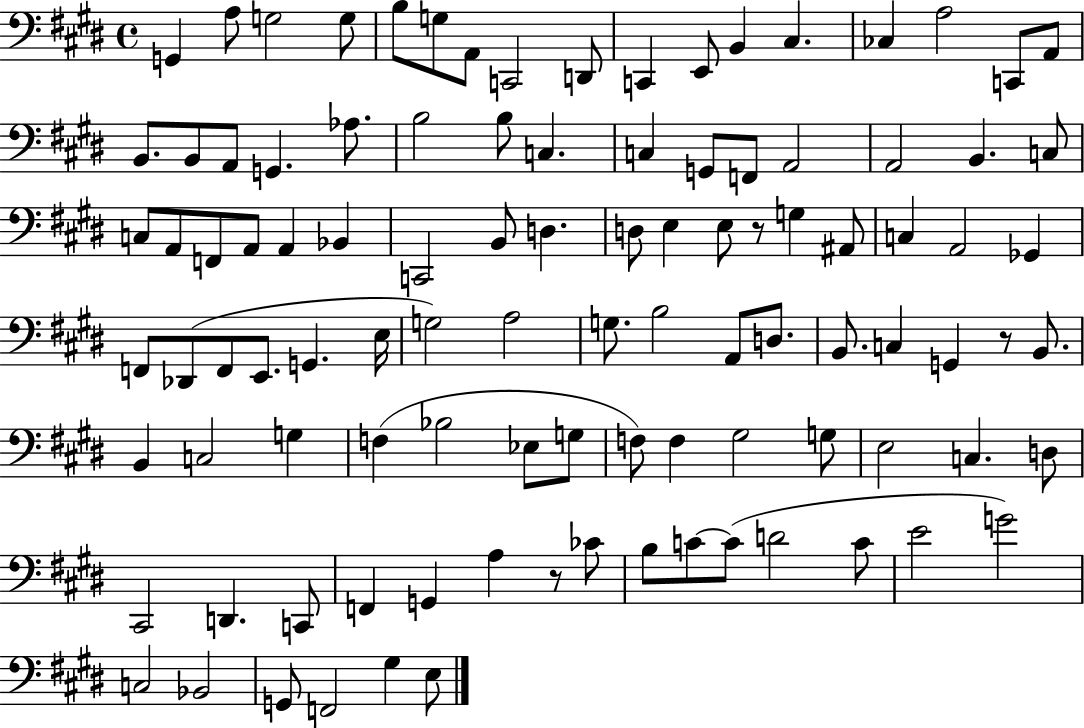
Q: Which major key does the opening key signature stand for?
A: E major